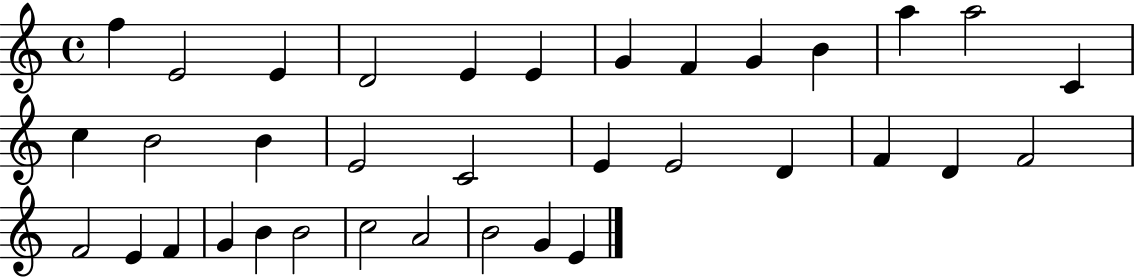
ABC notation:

X:1
T:
M:C
L:1/8
K:C
f2 E4 E2 | D4 E2 E2 | G2 F2 G2 B2 | a2 a4 C2 |
c2 B4 B2 | E4 C4 | E2 E4 D2 | F2 D2 F4 |
F4 E2 F2 | G2 B2 B4 | c4 A4 | B4 G2 E2 |]